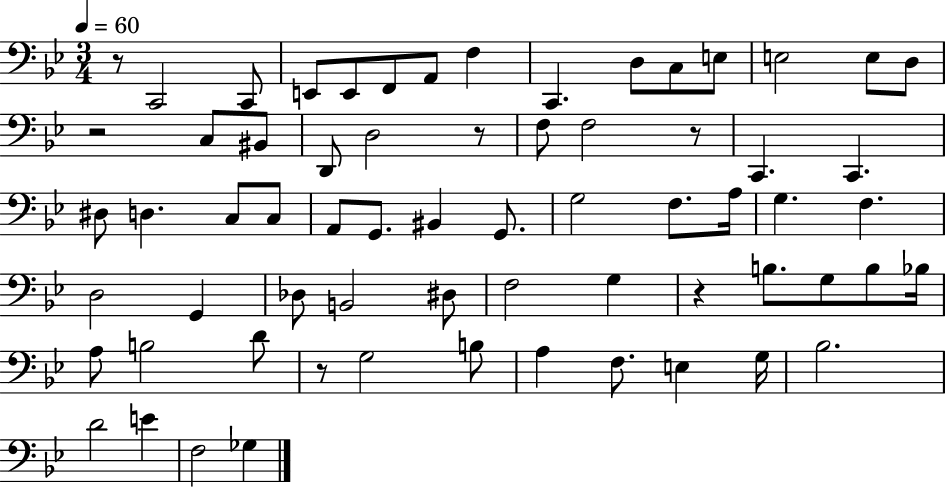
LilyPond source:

{
  \clef bass
  \numericTimeSignature
  \time 3/4
  \key bes \major
  \tempo 4 = 60
  r8 c,2 c,8 | e,8 e,8 f,8 a,8 f4 | c,4. d8 c8 e8 | e2 e8 d8 | \break r2 c8 bis,8 | d,8 d2 r8 | f8 f2 r8 | c,4. c,4. | \break dis8 d4. c8 c8 | a,8 g,8. bis,4 g,8. | g2 f8. a16 | g4. f4. | \break d2 g,4 | des8 b,2 dis8 | f2 g4 | r4 b8. g8 b8 bes16 | \break a8 b2 d'8 | r8 g2 b8 | a4 f8. e4 g16 | bes2. | \break d'2 e'4 | f2 ges4 | \bar "|."
}